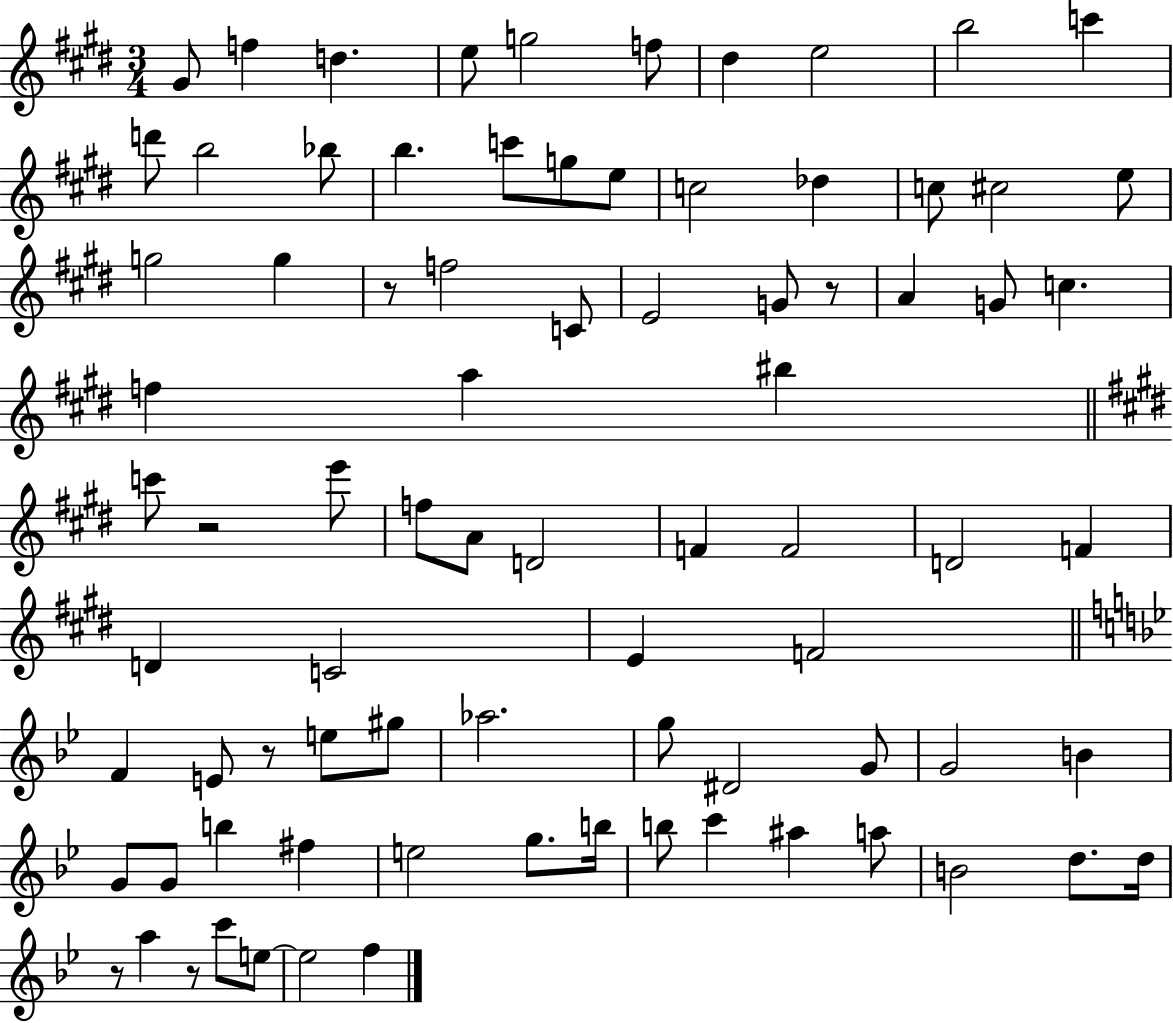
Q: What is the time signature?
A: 3/4